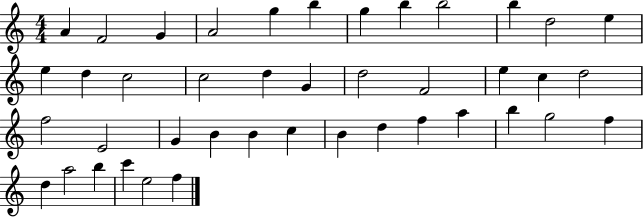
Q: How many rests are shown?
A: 0